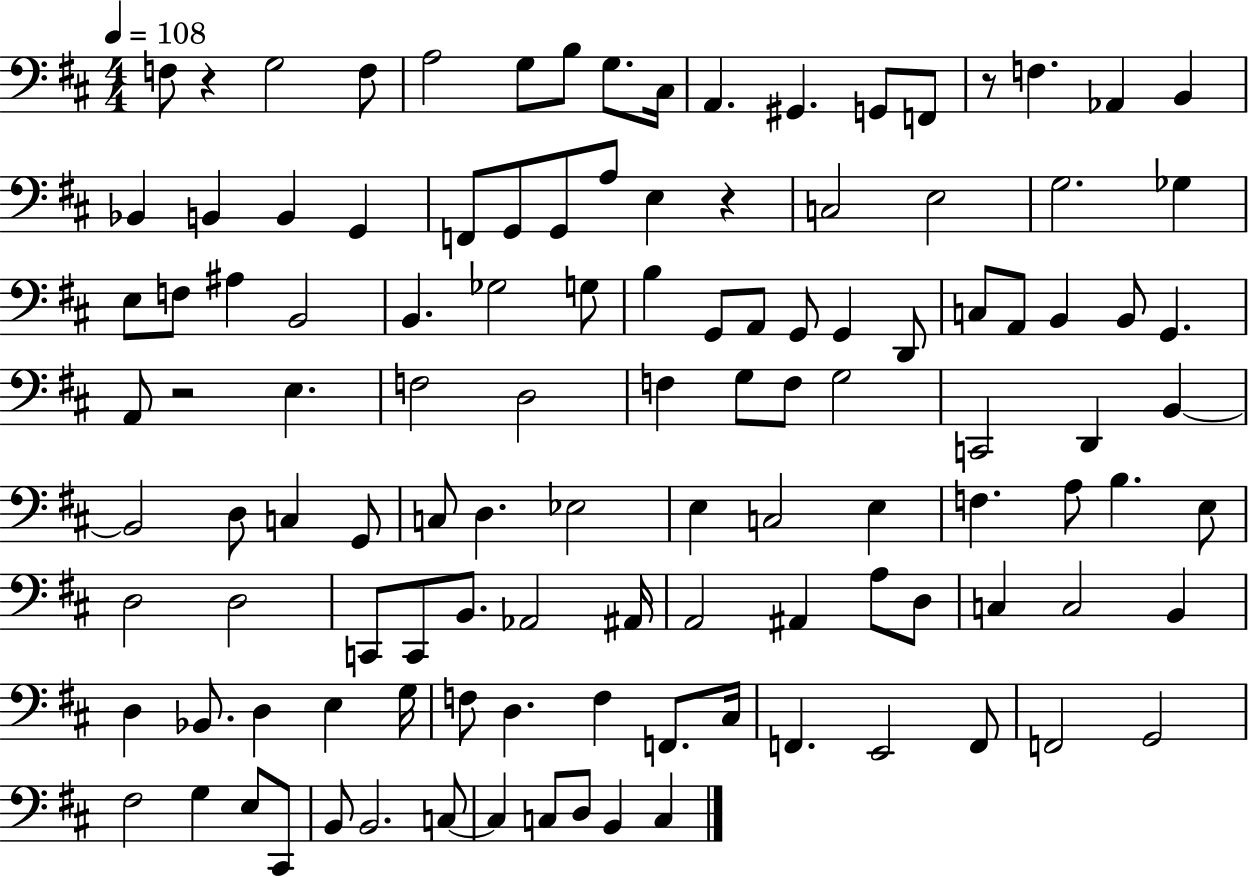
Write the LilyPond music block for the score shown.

{
  \clef bass
  \numericTimeSignature
  \time 4/4
  \key d \major
  \tempo 4 = 108
  f8 r4 g2 f8 | a2 g8 b8 g8. cis16 | a,4. gis,4. g,8 f,8 | r8 f4. aes,4 b,4 | \break bes,4 b,4 b,4 g,4 | f,8 g,8 g,8 a8 e4 r4 | c2 e2 | g2. ges4 | \break e8 f8 ais4 b,2 | b,4. ges2 g8 | b4 g,8 a,8 g,8 g,4 d,8 | c8 a,8 b,4 b,8 g,4. | \break a,8 r2 e4. | f2 d2 | f4 g8 f8 g2 | c,2 d,4 b,4~ | \break b,2 d8 c4 g,8 | c8 d4. ees2 | e4 c2 e4 | f4. a8 b4. e8 | \break d2 d2 | c,8 c,8 b,8. aes,2 ais,16 | a,2 ais,4 a8 d8 | c4 c2 b,4 | \break d4 bes,8. d4 e4 g16 | f8 d4. f4 f,8. cis16 | f,4. e,2 f,8 | f,2 g,2 | \break fis2 g4 e8 cis,8 | b,8 b,2. c8~ | c4 c8 d8 b,4 c4 | \bar "|."
}